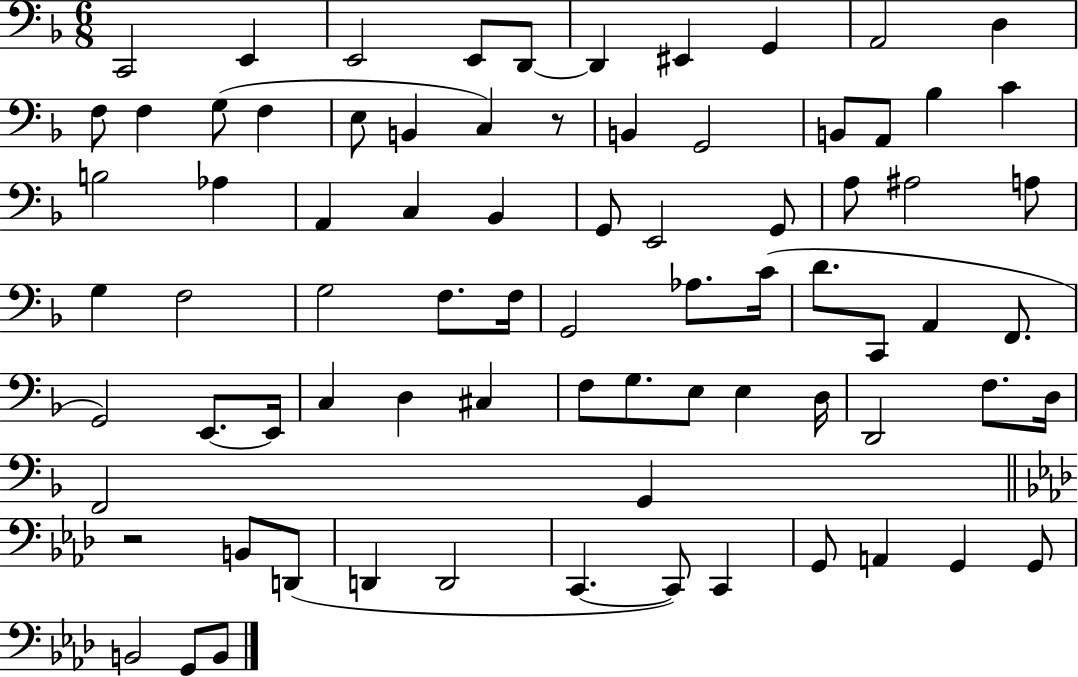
X:1
T:
M:6/8
L:1/8
K:F clef=bass
C,,4 E,,2 | E,,4 E,, D,,- | D,,2 ^E,,2 G,,2 | A,,4 D,2 |
F, F,2 (G, F,2 | E, =B,,2 C,2) z | =B,,2 G,,4 | =B,, A,, _B,2 C2 |
=B,4 _A,2 | A,,2 C,2 B,,2 | G,, E,,4 G,, | A, ^A,4 =A, |
G,2 F,4 | G,4 F,3/2 F,/2 | G,,4 _A,3/2 (C/2 | D3/2 C,, A,,2 F,,3/2 |
G,,4) E,,3/2- E,,/2 | C,2 D,2 ^C,2 | F, G,3/2 E, E,2 D,/2 | D,,4 F,3/2 D,/2 |
F,,4 G,,2 ||
K:Ab clef=bass
z4 =B,, (=D,, | =D,,2 =D,,4 | C,,3- C,,) C,,2 | G,, =A,,2 G,,2 G,, |
=B,,4 G,, =B,, |]